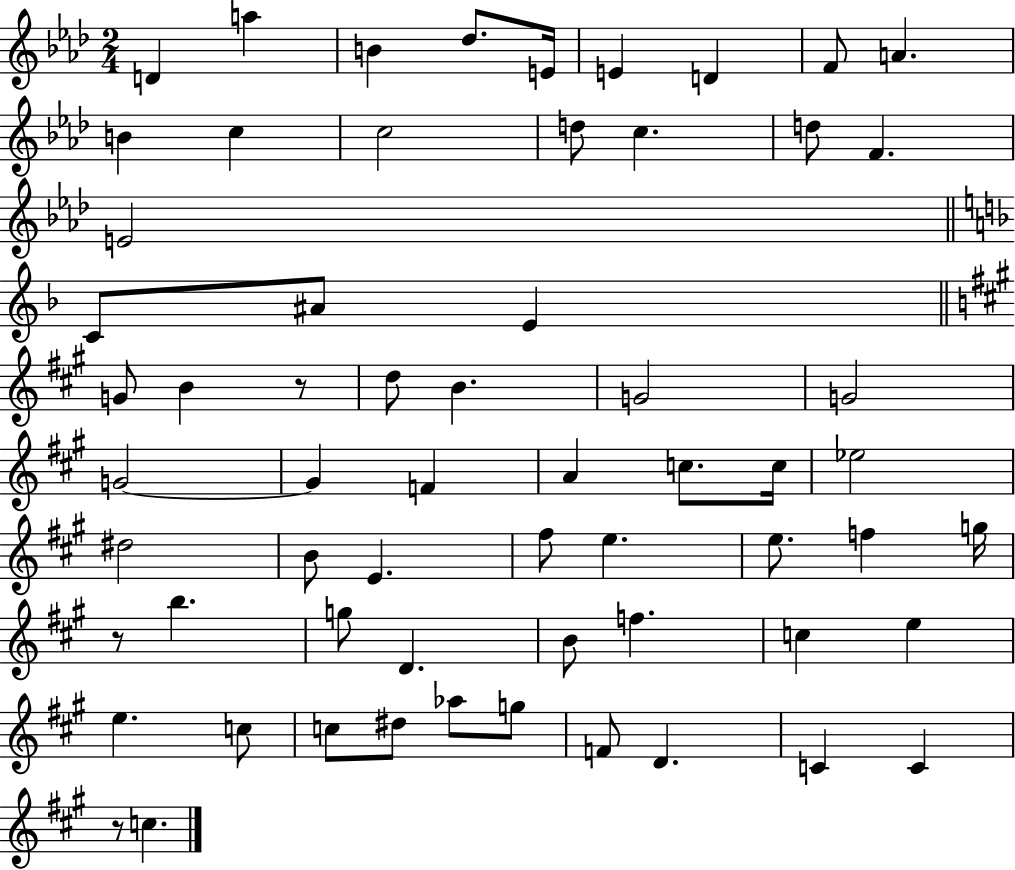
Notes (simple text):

D4/q A5/q B4/q Db5/e. E4/s E4/q D4/q F4/e A4/q. B4/q C5/q C5/h D5/e C5/q. D5/e F4/q. E4/h C4/e A#4/e E4/q G4/e B4/q R/e D5/e B4/q. G4/h G4/h G4/h G4/q F4/q A4/q C5/e. C5/s Eb5/h D#5/h B4/e E4/q. F#5/e E5/q. E5/e. F5/q G5/s R/e B5/q. G5/e D4/q. B4/e F5/q. C5/q E5/q E5/q. C5/e C5/e D#5/e Ab5/e G5/e F4/e D4/q. C4/q C4/q R/e C5/q.